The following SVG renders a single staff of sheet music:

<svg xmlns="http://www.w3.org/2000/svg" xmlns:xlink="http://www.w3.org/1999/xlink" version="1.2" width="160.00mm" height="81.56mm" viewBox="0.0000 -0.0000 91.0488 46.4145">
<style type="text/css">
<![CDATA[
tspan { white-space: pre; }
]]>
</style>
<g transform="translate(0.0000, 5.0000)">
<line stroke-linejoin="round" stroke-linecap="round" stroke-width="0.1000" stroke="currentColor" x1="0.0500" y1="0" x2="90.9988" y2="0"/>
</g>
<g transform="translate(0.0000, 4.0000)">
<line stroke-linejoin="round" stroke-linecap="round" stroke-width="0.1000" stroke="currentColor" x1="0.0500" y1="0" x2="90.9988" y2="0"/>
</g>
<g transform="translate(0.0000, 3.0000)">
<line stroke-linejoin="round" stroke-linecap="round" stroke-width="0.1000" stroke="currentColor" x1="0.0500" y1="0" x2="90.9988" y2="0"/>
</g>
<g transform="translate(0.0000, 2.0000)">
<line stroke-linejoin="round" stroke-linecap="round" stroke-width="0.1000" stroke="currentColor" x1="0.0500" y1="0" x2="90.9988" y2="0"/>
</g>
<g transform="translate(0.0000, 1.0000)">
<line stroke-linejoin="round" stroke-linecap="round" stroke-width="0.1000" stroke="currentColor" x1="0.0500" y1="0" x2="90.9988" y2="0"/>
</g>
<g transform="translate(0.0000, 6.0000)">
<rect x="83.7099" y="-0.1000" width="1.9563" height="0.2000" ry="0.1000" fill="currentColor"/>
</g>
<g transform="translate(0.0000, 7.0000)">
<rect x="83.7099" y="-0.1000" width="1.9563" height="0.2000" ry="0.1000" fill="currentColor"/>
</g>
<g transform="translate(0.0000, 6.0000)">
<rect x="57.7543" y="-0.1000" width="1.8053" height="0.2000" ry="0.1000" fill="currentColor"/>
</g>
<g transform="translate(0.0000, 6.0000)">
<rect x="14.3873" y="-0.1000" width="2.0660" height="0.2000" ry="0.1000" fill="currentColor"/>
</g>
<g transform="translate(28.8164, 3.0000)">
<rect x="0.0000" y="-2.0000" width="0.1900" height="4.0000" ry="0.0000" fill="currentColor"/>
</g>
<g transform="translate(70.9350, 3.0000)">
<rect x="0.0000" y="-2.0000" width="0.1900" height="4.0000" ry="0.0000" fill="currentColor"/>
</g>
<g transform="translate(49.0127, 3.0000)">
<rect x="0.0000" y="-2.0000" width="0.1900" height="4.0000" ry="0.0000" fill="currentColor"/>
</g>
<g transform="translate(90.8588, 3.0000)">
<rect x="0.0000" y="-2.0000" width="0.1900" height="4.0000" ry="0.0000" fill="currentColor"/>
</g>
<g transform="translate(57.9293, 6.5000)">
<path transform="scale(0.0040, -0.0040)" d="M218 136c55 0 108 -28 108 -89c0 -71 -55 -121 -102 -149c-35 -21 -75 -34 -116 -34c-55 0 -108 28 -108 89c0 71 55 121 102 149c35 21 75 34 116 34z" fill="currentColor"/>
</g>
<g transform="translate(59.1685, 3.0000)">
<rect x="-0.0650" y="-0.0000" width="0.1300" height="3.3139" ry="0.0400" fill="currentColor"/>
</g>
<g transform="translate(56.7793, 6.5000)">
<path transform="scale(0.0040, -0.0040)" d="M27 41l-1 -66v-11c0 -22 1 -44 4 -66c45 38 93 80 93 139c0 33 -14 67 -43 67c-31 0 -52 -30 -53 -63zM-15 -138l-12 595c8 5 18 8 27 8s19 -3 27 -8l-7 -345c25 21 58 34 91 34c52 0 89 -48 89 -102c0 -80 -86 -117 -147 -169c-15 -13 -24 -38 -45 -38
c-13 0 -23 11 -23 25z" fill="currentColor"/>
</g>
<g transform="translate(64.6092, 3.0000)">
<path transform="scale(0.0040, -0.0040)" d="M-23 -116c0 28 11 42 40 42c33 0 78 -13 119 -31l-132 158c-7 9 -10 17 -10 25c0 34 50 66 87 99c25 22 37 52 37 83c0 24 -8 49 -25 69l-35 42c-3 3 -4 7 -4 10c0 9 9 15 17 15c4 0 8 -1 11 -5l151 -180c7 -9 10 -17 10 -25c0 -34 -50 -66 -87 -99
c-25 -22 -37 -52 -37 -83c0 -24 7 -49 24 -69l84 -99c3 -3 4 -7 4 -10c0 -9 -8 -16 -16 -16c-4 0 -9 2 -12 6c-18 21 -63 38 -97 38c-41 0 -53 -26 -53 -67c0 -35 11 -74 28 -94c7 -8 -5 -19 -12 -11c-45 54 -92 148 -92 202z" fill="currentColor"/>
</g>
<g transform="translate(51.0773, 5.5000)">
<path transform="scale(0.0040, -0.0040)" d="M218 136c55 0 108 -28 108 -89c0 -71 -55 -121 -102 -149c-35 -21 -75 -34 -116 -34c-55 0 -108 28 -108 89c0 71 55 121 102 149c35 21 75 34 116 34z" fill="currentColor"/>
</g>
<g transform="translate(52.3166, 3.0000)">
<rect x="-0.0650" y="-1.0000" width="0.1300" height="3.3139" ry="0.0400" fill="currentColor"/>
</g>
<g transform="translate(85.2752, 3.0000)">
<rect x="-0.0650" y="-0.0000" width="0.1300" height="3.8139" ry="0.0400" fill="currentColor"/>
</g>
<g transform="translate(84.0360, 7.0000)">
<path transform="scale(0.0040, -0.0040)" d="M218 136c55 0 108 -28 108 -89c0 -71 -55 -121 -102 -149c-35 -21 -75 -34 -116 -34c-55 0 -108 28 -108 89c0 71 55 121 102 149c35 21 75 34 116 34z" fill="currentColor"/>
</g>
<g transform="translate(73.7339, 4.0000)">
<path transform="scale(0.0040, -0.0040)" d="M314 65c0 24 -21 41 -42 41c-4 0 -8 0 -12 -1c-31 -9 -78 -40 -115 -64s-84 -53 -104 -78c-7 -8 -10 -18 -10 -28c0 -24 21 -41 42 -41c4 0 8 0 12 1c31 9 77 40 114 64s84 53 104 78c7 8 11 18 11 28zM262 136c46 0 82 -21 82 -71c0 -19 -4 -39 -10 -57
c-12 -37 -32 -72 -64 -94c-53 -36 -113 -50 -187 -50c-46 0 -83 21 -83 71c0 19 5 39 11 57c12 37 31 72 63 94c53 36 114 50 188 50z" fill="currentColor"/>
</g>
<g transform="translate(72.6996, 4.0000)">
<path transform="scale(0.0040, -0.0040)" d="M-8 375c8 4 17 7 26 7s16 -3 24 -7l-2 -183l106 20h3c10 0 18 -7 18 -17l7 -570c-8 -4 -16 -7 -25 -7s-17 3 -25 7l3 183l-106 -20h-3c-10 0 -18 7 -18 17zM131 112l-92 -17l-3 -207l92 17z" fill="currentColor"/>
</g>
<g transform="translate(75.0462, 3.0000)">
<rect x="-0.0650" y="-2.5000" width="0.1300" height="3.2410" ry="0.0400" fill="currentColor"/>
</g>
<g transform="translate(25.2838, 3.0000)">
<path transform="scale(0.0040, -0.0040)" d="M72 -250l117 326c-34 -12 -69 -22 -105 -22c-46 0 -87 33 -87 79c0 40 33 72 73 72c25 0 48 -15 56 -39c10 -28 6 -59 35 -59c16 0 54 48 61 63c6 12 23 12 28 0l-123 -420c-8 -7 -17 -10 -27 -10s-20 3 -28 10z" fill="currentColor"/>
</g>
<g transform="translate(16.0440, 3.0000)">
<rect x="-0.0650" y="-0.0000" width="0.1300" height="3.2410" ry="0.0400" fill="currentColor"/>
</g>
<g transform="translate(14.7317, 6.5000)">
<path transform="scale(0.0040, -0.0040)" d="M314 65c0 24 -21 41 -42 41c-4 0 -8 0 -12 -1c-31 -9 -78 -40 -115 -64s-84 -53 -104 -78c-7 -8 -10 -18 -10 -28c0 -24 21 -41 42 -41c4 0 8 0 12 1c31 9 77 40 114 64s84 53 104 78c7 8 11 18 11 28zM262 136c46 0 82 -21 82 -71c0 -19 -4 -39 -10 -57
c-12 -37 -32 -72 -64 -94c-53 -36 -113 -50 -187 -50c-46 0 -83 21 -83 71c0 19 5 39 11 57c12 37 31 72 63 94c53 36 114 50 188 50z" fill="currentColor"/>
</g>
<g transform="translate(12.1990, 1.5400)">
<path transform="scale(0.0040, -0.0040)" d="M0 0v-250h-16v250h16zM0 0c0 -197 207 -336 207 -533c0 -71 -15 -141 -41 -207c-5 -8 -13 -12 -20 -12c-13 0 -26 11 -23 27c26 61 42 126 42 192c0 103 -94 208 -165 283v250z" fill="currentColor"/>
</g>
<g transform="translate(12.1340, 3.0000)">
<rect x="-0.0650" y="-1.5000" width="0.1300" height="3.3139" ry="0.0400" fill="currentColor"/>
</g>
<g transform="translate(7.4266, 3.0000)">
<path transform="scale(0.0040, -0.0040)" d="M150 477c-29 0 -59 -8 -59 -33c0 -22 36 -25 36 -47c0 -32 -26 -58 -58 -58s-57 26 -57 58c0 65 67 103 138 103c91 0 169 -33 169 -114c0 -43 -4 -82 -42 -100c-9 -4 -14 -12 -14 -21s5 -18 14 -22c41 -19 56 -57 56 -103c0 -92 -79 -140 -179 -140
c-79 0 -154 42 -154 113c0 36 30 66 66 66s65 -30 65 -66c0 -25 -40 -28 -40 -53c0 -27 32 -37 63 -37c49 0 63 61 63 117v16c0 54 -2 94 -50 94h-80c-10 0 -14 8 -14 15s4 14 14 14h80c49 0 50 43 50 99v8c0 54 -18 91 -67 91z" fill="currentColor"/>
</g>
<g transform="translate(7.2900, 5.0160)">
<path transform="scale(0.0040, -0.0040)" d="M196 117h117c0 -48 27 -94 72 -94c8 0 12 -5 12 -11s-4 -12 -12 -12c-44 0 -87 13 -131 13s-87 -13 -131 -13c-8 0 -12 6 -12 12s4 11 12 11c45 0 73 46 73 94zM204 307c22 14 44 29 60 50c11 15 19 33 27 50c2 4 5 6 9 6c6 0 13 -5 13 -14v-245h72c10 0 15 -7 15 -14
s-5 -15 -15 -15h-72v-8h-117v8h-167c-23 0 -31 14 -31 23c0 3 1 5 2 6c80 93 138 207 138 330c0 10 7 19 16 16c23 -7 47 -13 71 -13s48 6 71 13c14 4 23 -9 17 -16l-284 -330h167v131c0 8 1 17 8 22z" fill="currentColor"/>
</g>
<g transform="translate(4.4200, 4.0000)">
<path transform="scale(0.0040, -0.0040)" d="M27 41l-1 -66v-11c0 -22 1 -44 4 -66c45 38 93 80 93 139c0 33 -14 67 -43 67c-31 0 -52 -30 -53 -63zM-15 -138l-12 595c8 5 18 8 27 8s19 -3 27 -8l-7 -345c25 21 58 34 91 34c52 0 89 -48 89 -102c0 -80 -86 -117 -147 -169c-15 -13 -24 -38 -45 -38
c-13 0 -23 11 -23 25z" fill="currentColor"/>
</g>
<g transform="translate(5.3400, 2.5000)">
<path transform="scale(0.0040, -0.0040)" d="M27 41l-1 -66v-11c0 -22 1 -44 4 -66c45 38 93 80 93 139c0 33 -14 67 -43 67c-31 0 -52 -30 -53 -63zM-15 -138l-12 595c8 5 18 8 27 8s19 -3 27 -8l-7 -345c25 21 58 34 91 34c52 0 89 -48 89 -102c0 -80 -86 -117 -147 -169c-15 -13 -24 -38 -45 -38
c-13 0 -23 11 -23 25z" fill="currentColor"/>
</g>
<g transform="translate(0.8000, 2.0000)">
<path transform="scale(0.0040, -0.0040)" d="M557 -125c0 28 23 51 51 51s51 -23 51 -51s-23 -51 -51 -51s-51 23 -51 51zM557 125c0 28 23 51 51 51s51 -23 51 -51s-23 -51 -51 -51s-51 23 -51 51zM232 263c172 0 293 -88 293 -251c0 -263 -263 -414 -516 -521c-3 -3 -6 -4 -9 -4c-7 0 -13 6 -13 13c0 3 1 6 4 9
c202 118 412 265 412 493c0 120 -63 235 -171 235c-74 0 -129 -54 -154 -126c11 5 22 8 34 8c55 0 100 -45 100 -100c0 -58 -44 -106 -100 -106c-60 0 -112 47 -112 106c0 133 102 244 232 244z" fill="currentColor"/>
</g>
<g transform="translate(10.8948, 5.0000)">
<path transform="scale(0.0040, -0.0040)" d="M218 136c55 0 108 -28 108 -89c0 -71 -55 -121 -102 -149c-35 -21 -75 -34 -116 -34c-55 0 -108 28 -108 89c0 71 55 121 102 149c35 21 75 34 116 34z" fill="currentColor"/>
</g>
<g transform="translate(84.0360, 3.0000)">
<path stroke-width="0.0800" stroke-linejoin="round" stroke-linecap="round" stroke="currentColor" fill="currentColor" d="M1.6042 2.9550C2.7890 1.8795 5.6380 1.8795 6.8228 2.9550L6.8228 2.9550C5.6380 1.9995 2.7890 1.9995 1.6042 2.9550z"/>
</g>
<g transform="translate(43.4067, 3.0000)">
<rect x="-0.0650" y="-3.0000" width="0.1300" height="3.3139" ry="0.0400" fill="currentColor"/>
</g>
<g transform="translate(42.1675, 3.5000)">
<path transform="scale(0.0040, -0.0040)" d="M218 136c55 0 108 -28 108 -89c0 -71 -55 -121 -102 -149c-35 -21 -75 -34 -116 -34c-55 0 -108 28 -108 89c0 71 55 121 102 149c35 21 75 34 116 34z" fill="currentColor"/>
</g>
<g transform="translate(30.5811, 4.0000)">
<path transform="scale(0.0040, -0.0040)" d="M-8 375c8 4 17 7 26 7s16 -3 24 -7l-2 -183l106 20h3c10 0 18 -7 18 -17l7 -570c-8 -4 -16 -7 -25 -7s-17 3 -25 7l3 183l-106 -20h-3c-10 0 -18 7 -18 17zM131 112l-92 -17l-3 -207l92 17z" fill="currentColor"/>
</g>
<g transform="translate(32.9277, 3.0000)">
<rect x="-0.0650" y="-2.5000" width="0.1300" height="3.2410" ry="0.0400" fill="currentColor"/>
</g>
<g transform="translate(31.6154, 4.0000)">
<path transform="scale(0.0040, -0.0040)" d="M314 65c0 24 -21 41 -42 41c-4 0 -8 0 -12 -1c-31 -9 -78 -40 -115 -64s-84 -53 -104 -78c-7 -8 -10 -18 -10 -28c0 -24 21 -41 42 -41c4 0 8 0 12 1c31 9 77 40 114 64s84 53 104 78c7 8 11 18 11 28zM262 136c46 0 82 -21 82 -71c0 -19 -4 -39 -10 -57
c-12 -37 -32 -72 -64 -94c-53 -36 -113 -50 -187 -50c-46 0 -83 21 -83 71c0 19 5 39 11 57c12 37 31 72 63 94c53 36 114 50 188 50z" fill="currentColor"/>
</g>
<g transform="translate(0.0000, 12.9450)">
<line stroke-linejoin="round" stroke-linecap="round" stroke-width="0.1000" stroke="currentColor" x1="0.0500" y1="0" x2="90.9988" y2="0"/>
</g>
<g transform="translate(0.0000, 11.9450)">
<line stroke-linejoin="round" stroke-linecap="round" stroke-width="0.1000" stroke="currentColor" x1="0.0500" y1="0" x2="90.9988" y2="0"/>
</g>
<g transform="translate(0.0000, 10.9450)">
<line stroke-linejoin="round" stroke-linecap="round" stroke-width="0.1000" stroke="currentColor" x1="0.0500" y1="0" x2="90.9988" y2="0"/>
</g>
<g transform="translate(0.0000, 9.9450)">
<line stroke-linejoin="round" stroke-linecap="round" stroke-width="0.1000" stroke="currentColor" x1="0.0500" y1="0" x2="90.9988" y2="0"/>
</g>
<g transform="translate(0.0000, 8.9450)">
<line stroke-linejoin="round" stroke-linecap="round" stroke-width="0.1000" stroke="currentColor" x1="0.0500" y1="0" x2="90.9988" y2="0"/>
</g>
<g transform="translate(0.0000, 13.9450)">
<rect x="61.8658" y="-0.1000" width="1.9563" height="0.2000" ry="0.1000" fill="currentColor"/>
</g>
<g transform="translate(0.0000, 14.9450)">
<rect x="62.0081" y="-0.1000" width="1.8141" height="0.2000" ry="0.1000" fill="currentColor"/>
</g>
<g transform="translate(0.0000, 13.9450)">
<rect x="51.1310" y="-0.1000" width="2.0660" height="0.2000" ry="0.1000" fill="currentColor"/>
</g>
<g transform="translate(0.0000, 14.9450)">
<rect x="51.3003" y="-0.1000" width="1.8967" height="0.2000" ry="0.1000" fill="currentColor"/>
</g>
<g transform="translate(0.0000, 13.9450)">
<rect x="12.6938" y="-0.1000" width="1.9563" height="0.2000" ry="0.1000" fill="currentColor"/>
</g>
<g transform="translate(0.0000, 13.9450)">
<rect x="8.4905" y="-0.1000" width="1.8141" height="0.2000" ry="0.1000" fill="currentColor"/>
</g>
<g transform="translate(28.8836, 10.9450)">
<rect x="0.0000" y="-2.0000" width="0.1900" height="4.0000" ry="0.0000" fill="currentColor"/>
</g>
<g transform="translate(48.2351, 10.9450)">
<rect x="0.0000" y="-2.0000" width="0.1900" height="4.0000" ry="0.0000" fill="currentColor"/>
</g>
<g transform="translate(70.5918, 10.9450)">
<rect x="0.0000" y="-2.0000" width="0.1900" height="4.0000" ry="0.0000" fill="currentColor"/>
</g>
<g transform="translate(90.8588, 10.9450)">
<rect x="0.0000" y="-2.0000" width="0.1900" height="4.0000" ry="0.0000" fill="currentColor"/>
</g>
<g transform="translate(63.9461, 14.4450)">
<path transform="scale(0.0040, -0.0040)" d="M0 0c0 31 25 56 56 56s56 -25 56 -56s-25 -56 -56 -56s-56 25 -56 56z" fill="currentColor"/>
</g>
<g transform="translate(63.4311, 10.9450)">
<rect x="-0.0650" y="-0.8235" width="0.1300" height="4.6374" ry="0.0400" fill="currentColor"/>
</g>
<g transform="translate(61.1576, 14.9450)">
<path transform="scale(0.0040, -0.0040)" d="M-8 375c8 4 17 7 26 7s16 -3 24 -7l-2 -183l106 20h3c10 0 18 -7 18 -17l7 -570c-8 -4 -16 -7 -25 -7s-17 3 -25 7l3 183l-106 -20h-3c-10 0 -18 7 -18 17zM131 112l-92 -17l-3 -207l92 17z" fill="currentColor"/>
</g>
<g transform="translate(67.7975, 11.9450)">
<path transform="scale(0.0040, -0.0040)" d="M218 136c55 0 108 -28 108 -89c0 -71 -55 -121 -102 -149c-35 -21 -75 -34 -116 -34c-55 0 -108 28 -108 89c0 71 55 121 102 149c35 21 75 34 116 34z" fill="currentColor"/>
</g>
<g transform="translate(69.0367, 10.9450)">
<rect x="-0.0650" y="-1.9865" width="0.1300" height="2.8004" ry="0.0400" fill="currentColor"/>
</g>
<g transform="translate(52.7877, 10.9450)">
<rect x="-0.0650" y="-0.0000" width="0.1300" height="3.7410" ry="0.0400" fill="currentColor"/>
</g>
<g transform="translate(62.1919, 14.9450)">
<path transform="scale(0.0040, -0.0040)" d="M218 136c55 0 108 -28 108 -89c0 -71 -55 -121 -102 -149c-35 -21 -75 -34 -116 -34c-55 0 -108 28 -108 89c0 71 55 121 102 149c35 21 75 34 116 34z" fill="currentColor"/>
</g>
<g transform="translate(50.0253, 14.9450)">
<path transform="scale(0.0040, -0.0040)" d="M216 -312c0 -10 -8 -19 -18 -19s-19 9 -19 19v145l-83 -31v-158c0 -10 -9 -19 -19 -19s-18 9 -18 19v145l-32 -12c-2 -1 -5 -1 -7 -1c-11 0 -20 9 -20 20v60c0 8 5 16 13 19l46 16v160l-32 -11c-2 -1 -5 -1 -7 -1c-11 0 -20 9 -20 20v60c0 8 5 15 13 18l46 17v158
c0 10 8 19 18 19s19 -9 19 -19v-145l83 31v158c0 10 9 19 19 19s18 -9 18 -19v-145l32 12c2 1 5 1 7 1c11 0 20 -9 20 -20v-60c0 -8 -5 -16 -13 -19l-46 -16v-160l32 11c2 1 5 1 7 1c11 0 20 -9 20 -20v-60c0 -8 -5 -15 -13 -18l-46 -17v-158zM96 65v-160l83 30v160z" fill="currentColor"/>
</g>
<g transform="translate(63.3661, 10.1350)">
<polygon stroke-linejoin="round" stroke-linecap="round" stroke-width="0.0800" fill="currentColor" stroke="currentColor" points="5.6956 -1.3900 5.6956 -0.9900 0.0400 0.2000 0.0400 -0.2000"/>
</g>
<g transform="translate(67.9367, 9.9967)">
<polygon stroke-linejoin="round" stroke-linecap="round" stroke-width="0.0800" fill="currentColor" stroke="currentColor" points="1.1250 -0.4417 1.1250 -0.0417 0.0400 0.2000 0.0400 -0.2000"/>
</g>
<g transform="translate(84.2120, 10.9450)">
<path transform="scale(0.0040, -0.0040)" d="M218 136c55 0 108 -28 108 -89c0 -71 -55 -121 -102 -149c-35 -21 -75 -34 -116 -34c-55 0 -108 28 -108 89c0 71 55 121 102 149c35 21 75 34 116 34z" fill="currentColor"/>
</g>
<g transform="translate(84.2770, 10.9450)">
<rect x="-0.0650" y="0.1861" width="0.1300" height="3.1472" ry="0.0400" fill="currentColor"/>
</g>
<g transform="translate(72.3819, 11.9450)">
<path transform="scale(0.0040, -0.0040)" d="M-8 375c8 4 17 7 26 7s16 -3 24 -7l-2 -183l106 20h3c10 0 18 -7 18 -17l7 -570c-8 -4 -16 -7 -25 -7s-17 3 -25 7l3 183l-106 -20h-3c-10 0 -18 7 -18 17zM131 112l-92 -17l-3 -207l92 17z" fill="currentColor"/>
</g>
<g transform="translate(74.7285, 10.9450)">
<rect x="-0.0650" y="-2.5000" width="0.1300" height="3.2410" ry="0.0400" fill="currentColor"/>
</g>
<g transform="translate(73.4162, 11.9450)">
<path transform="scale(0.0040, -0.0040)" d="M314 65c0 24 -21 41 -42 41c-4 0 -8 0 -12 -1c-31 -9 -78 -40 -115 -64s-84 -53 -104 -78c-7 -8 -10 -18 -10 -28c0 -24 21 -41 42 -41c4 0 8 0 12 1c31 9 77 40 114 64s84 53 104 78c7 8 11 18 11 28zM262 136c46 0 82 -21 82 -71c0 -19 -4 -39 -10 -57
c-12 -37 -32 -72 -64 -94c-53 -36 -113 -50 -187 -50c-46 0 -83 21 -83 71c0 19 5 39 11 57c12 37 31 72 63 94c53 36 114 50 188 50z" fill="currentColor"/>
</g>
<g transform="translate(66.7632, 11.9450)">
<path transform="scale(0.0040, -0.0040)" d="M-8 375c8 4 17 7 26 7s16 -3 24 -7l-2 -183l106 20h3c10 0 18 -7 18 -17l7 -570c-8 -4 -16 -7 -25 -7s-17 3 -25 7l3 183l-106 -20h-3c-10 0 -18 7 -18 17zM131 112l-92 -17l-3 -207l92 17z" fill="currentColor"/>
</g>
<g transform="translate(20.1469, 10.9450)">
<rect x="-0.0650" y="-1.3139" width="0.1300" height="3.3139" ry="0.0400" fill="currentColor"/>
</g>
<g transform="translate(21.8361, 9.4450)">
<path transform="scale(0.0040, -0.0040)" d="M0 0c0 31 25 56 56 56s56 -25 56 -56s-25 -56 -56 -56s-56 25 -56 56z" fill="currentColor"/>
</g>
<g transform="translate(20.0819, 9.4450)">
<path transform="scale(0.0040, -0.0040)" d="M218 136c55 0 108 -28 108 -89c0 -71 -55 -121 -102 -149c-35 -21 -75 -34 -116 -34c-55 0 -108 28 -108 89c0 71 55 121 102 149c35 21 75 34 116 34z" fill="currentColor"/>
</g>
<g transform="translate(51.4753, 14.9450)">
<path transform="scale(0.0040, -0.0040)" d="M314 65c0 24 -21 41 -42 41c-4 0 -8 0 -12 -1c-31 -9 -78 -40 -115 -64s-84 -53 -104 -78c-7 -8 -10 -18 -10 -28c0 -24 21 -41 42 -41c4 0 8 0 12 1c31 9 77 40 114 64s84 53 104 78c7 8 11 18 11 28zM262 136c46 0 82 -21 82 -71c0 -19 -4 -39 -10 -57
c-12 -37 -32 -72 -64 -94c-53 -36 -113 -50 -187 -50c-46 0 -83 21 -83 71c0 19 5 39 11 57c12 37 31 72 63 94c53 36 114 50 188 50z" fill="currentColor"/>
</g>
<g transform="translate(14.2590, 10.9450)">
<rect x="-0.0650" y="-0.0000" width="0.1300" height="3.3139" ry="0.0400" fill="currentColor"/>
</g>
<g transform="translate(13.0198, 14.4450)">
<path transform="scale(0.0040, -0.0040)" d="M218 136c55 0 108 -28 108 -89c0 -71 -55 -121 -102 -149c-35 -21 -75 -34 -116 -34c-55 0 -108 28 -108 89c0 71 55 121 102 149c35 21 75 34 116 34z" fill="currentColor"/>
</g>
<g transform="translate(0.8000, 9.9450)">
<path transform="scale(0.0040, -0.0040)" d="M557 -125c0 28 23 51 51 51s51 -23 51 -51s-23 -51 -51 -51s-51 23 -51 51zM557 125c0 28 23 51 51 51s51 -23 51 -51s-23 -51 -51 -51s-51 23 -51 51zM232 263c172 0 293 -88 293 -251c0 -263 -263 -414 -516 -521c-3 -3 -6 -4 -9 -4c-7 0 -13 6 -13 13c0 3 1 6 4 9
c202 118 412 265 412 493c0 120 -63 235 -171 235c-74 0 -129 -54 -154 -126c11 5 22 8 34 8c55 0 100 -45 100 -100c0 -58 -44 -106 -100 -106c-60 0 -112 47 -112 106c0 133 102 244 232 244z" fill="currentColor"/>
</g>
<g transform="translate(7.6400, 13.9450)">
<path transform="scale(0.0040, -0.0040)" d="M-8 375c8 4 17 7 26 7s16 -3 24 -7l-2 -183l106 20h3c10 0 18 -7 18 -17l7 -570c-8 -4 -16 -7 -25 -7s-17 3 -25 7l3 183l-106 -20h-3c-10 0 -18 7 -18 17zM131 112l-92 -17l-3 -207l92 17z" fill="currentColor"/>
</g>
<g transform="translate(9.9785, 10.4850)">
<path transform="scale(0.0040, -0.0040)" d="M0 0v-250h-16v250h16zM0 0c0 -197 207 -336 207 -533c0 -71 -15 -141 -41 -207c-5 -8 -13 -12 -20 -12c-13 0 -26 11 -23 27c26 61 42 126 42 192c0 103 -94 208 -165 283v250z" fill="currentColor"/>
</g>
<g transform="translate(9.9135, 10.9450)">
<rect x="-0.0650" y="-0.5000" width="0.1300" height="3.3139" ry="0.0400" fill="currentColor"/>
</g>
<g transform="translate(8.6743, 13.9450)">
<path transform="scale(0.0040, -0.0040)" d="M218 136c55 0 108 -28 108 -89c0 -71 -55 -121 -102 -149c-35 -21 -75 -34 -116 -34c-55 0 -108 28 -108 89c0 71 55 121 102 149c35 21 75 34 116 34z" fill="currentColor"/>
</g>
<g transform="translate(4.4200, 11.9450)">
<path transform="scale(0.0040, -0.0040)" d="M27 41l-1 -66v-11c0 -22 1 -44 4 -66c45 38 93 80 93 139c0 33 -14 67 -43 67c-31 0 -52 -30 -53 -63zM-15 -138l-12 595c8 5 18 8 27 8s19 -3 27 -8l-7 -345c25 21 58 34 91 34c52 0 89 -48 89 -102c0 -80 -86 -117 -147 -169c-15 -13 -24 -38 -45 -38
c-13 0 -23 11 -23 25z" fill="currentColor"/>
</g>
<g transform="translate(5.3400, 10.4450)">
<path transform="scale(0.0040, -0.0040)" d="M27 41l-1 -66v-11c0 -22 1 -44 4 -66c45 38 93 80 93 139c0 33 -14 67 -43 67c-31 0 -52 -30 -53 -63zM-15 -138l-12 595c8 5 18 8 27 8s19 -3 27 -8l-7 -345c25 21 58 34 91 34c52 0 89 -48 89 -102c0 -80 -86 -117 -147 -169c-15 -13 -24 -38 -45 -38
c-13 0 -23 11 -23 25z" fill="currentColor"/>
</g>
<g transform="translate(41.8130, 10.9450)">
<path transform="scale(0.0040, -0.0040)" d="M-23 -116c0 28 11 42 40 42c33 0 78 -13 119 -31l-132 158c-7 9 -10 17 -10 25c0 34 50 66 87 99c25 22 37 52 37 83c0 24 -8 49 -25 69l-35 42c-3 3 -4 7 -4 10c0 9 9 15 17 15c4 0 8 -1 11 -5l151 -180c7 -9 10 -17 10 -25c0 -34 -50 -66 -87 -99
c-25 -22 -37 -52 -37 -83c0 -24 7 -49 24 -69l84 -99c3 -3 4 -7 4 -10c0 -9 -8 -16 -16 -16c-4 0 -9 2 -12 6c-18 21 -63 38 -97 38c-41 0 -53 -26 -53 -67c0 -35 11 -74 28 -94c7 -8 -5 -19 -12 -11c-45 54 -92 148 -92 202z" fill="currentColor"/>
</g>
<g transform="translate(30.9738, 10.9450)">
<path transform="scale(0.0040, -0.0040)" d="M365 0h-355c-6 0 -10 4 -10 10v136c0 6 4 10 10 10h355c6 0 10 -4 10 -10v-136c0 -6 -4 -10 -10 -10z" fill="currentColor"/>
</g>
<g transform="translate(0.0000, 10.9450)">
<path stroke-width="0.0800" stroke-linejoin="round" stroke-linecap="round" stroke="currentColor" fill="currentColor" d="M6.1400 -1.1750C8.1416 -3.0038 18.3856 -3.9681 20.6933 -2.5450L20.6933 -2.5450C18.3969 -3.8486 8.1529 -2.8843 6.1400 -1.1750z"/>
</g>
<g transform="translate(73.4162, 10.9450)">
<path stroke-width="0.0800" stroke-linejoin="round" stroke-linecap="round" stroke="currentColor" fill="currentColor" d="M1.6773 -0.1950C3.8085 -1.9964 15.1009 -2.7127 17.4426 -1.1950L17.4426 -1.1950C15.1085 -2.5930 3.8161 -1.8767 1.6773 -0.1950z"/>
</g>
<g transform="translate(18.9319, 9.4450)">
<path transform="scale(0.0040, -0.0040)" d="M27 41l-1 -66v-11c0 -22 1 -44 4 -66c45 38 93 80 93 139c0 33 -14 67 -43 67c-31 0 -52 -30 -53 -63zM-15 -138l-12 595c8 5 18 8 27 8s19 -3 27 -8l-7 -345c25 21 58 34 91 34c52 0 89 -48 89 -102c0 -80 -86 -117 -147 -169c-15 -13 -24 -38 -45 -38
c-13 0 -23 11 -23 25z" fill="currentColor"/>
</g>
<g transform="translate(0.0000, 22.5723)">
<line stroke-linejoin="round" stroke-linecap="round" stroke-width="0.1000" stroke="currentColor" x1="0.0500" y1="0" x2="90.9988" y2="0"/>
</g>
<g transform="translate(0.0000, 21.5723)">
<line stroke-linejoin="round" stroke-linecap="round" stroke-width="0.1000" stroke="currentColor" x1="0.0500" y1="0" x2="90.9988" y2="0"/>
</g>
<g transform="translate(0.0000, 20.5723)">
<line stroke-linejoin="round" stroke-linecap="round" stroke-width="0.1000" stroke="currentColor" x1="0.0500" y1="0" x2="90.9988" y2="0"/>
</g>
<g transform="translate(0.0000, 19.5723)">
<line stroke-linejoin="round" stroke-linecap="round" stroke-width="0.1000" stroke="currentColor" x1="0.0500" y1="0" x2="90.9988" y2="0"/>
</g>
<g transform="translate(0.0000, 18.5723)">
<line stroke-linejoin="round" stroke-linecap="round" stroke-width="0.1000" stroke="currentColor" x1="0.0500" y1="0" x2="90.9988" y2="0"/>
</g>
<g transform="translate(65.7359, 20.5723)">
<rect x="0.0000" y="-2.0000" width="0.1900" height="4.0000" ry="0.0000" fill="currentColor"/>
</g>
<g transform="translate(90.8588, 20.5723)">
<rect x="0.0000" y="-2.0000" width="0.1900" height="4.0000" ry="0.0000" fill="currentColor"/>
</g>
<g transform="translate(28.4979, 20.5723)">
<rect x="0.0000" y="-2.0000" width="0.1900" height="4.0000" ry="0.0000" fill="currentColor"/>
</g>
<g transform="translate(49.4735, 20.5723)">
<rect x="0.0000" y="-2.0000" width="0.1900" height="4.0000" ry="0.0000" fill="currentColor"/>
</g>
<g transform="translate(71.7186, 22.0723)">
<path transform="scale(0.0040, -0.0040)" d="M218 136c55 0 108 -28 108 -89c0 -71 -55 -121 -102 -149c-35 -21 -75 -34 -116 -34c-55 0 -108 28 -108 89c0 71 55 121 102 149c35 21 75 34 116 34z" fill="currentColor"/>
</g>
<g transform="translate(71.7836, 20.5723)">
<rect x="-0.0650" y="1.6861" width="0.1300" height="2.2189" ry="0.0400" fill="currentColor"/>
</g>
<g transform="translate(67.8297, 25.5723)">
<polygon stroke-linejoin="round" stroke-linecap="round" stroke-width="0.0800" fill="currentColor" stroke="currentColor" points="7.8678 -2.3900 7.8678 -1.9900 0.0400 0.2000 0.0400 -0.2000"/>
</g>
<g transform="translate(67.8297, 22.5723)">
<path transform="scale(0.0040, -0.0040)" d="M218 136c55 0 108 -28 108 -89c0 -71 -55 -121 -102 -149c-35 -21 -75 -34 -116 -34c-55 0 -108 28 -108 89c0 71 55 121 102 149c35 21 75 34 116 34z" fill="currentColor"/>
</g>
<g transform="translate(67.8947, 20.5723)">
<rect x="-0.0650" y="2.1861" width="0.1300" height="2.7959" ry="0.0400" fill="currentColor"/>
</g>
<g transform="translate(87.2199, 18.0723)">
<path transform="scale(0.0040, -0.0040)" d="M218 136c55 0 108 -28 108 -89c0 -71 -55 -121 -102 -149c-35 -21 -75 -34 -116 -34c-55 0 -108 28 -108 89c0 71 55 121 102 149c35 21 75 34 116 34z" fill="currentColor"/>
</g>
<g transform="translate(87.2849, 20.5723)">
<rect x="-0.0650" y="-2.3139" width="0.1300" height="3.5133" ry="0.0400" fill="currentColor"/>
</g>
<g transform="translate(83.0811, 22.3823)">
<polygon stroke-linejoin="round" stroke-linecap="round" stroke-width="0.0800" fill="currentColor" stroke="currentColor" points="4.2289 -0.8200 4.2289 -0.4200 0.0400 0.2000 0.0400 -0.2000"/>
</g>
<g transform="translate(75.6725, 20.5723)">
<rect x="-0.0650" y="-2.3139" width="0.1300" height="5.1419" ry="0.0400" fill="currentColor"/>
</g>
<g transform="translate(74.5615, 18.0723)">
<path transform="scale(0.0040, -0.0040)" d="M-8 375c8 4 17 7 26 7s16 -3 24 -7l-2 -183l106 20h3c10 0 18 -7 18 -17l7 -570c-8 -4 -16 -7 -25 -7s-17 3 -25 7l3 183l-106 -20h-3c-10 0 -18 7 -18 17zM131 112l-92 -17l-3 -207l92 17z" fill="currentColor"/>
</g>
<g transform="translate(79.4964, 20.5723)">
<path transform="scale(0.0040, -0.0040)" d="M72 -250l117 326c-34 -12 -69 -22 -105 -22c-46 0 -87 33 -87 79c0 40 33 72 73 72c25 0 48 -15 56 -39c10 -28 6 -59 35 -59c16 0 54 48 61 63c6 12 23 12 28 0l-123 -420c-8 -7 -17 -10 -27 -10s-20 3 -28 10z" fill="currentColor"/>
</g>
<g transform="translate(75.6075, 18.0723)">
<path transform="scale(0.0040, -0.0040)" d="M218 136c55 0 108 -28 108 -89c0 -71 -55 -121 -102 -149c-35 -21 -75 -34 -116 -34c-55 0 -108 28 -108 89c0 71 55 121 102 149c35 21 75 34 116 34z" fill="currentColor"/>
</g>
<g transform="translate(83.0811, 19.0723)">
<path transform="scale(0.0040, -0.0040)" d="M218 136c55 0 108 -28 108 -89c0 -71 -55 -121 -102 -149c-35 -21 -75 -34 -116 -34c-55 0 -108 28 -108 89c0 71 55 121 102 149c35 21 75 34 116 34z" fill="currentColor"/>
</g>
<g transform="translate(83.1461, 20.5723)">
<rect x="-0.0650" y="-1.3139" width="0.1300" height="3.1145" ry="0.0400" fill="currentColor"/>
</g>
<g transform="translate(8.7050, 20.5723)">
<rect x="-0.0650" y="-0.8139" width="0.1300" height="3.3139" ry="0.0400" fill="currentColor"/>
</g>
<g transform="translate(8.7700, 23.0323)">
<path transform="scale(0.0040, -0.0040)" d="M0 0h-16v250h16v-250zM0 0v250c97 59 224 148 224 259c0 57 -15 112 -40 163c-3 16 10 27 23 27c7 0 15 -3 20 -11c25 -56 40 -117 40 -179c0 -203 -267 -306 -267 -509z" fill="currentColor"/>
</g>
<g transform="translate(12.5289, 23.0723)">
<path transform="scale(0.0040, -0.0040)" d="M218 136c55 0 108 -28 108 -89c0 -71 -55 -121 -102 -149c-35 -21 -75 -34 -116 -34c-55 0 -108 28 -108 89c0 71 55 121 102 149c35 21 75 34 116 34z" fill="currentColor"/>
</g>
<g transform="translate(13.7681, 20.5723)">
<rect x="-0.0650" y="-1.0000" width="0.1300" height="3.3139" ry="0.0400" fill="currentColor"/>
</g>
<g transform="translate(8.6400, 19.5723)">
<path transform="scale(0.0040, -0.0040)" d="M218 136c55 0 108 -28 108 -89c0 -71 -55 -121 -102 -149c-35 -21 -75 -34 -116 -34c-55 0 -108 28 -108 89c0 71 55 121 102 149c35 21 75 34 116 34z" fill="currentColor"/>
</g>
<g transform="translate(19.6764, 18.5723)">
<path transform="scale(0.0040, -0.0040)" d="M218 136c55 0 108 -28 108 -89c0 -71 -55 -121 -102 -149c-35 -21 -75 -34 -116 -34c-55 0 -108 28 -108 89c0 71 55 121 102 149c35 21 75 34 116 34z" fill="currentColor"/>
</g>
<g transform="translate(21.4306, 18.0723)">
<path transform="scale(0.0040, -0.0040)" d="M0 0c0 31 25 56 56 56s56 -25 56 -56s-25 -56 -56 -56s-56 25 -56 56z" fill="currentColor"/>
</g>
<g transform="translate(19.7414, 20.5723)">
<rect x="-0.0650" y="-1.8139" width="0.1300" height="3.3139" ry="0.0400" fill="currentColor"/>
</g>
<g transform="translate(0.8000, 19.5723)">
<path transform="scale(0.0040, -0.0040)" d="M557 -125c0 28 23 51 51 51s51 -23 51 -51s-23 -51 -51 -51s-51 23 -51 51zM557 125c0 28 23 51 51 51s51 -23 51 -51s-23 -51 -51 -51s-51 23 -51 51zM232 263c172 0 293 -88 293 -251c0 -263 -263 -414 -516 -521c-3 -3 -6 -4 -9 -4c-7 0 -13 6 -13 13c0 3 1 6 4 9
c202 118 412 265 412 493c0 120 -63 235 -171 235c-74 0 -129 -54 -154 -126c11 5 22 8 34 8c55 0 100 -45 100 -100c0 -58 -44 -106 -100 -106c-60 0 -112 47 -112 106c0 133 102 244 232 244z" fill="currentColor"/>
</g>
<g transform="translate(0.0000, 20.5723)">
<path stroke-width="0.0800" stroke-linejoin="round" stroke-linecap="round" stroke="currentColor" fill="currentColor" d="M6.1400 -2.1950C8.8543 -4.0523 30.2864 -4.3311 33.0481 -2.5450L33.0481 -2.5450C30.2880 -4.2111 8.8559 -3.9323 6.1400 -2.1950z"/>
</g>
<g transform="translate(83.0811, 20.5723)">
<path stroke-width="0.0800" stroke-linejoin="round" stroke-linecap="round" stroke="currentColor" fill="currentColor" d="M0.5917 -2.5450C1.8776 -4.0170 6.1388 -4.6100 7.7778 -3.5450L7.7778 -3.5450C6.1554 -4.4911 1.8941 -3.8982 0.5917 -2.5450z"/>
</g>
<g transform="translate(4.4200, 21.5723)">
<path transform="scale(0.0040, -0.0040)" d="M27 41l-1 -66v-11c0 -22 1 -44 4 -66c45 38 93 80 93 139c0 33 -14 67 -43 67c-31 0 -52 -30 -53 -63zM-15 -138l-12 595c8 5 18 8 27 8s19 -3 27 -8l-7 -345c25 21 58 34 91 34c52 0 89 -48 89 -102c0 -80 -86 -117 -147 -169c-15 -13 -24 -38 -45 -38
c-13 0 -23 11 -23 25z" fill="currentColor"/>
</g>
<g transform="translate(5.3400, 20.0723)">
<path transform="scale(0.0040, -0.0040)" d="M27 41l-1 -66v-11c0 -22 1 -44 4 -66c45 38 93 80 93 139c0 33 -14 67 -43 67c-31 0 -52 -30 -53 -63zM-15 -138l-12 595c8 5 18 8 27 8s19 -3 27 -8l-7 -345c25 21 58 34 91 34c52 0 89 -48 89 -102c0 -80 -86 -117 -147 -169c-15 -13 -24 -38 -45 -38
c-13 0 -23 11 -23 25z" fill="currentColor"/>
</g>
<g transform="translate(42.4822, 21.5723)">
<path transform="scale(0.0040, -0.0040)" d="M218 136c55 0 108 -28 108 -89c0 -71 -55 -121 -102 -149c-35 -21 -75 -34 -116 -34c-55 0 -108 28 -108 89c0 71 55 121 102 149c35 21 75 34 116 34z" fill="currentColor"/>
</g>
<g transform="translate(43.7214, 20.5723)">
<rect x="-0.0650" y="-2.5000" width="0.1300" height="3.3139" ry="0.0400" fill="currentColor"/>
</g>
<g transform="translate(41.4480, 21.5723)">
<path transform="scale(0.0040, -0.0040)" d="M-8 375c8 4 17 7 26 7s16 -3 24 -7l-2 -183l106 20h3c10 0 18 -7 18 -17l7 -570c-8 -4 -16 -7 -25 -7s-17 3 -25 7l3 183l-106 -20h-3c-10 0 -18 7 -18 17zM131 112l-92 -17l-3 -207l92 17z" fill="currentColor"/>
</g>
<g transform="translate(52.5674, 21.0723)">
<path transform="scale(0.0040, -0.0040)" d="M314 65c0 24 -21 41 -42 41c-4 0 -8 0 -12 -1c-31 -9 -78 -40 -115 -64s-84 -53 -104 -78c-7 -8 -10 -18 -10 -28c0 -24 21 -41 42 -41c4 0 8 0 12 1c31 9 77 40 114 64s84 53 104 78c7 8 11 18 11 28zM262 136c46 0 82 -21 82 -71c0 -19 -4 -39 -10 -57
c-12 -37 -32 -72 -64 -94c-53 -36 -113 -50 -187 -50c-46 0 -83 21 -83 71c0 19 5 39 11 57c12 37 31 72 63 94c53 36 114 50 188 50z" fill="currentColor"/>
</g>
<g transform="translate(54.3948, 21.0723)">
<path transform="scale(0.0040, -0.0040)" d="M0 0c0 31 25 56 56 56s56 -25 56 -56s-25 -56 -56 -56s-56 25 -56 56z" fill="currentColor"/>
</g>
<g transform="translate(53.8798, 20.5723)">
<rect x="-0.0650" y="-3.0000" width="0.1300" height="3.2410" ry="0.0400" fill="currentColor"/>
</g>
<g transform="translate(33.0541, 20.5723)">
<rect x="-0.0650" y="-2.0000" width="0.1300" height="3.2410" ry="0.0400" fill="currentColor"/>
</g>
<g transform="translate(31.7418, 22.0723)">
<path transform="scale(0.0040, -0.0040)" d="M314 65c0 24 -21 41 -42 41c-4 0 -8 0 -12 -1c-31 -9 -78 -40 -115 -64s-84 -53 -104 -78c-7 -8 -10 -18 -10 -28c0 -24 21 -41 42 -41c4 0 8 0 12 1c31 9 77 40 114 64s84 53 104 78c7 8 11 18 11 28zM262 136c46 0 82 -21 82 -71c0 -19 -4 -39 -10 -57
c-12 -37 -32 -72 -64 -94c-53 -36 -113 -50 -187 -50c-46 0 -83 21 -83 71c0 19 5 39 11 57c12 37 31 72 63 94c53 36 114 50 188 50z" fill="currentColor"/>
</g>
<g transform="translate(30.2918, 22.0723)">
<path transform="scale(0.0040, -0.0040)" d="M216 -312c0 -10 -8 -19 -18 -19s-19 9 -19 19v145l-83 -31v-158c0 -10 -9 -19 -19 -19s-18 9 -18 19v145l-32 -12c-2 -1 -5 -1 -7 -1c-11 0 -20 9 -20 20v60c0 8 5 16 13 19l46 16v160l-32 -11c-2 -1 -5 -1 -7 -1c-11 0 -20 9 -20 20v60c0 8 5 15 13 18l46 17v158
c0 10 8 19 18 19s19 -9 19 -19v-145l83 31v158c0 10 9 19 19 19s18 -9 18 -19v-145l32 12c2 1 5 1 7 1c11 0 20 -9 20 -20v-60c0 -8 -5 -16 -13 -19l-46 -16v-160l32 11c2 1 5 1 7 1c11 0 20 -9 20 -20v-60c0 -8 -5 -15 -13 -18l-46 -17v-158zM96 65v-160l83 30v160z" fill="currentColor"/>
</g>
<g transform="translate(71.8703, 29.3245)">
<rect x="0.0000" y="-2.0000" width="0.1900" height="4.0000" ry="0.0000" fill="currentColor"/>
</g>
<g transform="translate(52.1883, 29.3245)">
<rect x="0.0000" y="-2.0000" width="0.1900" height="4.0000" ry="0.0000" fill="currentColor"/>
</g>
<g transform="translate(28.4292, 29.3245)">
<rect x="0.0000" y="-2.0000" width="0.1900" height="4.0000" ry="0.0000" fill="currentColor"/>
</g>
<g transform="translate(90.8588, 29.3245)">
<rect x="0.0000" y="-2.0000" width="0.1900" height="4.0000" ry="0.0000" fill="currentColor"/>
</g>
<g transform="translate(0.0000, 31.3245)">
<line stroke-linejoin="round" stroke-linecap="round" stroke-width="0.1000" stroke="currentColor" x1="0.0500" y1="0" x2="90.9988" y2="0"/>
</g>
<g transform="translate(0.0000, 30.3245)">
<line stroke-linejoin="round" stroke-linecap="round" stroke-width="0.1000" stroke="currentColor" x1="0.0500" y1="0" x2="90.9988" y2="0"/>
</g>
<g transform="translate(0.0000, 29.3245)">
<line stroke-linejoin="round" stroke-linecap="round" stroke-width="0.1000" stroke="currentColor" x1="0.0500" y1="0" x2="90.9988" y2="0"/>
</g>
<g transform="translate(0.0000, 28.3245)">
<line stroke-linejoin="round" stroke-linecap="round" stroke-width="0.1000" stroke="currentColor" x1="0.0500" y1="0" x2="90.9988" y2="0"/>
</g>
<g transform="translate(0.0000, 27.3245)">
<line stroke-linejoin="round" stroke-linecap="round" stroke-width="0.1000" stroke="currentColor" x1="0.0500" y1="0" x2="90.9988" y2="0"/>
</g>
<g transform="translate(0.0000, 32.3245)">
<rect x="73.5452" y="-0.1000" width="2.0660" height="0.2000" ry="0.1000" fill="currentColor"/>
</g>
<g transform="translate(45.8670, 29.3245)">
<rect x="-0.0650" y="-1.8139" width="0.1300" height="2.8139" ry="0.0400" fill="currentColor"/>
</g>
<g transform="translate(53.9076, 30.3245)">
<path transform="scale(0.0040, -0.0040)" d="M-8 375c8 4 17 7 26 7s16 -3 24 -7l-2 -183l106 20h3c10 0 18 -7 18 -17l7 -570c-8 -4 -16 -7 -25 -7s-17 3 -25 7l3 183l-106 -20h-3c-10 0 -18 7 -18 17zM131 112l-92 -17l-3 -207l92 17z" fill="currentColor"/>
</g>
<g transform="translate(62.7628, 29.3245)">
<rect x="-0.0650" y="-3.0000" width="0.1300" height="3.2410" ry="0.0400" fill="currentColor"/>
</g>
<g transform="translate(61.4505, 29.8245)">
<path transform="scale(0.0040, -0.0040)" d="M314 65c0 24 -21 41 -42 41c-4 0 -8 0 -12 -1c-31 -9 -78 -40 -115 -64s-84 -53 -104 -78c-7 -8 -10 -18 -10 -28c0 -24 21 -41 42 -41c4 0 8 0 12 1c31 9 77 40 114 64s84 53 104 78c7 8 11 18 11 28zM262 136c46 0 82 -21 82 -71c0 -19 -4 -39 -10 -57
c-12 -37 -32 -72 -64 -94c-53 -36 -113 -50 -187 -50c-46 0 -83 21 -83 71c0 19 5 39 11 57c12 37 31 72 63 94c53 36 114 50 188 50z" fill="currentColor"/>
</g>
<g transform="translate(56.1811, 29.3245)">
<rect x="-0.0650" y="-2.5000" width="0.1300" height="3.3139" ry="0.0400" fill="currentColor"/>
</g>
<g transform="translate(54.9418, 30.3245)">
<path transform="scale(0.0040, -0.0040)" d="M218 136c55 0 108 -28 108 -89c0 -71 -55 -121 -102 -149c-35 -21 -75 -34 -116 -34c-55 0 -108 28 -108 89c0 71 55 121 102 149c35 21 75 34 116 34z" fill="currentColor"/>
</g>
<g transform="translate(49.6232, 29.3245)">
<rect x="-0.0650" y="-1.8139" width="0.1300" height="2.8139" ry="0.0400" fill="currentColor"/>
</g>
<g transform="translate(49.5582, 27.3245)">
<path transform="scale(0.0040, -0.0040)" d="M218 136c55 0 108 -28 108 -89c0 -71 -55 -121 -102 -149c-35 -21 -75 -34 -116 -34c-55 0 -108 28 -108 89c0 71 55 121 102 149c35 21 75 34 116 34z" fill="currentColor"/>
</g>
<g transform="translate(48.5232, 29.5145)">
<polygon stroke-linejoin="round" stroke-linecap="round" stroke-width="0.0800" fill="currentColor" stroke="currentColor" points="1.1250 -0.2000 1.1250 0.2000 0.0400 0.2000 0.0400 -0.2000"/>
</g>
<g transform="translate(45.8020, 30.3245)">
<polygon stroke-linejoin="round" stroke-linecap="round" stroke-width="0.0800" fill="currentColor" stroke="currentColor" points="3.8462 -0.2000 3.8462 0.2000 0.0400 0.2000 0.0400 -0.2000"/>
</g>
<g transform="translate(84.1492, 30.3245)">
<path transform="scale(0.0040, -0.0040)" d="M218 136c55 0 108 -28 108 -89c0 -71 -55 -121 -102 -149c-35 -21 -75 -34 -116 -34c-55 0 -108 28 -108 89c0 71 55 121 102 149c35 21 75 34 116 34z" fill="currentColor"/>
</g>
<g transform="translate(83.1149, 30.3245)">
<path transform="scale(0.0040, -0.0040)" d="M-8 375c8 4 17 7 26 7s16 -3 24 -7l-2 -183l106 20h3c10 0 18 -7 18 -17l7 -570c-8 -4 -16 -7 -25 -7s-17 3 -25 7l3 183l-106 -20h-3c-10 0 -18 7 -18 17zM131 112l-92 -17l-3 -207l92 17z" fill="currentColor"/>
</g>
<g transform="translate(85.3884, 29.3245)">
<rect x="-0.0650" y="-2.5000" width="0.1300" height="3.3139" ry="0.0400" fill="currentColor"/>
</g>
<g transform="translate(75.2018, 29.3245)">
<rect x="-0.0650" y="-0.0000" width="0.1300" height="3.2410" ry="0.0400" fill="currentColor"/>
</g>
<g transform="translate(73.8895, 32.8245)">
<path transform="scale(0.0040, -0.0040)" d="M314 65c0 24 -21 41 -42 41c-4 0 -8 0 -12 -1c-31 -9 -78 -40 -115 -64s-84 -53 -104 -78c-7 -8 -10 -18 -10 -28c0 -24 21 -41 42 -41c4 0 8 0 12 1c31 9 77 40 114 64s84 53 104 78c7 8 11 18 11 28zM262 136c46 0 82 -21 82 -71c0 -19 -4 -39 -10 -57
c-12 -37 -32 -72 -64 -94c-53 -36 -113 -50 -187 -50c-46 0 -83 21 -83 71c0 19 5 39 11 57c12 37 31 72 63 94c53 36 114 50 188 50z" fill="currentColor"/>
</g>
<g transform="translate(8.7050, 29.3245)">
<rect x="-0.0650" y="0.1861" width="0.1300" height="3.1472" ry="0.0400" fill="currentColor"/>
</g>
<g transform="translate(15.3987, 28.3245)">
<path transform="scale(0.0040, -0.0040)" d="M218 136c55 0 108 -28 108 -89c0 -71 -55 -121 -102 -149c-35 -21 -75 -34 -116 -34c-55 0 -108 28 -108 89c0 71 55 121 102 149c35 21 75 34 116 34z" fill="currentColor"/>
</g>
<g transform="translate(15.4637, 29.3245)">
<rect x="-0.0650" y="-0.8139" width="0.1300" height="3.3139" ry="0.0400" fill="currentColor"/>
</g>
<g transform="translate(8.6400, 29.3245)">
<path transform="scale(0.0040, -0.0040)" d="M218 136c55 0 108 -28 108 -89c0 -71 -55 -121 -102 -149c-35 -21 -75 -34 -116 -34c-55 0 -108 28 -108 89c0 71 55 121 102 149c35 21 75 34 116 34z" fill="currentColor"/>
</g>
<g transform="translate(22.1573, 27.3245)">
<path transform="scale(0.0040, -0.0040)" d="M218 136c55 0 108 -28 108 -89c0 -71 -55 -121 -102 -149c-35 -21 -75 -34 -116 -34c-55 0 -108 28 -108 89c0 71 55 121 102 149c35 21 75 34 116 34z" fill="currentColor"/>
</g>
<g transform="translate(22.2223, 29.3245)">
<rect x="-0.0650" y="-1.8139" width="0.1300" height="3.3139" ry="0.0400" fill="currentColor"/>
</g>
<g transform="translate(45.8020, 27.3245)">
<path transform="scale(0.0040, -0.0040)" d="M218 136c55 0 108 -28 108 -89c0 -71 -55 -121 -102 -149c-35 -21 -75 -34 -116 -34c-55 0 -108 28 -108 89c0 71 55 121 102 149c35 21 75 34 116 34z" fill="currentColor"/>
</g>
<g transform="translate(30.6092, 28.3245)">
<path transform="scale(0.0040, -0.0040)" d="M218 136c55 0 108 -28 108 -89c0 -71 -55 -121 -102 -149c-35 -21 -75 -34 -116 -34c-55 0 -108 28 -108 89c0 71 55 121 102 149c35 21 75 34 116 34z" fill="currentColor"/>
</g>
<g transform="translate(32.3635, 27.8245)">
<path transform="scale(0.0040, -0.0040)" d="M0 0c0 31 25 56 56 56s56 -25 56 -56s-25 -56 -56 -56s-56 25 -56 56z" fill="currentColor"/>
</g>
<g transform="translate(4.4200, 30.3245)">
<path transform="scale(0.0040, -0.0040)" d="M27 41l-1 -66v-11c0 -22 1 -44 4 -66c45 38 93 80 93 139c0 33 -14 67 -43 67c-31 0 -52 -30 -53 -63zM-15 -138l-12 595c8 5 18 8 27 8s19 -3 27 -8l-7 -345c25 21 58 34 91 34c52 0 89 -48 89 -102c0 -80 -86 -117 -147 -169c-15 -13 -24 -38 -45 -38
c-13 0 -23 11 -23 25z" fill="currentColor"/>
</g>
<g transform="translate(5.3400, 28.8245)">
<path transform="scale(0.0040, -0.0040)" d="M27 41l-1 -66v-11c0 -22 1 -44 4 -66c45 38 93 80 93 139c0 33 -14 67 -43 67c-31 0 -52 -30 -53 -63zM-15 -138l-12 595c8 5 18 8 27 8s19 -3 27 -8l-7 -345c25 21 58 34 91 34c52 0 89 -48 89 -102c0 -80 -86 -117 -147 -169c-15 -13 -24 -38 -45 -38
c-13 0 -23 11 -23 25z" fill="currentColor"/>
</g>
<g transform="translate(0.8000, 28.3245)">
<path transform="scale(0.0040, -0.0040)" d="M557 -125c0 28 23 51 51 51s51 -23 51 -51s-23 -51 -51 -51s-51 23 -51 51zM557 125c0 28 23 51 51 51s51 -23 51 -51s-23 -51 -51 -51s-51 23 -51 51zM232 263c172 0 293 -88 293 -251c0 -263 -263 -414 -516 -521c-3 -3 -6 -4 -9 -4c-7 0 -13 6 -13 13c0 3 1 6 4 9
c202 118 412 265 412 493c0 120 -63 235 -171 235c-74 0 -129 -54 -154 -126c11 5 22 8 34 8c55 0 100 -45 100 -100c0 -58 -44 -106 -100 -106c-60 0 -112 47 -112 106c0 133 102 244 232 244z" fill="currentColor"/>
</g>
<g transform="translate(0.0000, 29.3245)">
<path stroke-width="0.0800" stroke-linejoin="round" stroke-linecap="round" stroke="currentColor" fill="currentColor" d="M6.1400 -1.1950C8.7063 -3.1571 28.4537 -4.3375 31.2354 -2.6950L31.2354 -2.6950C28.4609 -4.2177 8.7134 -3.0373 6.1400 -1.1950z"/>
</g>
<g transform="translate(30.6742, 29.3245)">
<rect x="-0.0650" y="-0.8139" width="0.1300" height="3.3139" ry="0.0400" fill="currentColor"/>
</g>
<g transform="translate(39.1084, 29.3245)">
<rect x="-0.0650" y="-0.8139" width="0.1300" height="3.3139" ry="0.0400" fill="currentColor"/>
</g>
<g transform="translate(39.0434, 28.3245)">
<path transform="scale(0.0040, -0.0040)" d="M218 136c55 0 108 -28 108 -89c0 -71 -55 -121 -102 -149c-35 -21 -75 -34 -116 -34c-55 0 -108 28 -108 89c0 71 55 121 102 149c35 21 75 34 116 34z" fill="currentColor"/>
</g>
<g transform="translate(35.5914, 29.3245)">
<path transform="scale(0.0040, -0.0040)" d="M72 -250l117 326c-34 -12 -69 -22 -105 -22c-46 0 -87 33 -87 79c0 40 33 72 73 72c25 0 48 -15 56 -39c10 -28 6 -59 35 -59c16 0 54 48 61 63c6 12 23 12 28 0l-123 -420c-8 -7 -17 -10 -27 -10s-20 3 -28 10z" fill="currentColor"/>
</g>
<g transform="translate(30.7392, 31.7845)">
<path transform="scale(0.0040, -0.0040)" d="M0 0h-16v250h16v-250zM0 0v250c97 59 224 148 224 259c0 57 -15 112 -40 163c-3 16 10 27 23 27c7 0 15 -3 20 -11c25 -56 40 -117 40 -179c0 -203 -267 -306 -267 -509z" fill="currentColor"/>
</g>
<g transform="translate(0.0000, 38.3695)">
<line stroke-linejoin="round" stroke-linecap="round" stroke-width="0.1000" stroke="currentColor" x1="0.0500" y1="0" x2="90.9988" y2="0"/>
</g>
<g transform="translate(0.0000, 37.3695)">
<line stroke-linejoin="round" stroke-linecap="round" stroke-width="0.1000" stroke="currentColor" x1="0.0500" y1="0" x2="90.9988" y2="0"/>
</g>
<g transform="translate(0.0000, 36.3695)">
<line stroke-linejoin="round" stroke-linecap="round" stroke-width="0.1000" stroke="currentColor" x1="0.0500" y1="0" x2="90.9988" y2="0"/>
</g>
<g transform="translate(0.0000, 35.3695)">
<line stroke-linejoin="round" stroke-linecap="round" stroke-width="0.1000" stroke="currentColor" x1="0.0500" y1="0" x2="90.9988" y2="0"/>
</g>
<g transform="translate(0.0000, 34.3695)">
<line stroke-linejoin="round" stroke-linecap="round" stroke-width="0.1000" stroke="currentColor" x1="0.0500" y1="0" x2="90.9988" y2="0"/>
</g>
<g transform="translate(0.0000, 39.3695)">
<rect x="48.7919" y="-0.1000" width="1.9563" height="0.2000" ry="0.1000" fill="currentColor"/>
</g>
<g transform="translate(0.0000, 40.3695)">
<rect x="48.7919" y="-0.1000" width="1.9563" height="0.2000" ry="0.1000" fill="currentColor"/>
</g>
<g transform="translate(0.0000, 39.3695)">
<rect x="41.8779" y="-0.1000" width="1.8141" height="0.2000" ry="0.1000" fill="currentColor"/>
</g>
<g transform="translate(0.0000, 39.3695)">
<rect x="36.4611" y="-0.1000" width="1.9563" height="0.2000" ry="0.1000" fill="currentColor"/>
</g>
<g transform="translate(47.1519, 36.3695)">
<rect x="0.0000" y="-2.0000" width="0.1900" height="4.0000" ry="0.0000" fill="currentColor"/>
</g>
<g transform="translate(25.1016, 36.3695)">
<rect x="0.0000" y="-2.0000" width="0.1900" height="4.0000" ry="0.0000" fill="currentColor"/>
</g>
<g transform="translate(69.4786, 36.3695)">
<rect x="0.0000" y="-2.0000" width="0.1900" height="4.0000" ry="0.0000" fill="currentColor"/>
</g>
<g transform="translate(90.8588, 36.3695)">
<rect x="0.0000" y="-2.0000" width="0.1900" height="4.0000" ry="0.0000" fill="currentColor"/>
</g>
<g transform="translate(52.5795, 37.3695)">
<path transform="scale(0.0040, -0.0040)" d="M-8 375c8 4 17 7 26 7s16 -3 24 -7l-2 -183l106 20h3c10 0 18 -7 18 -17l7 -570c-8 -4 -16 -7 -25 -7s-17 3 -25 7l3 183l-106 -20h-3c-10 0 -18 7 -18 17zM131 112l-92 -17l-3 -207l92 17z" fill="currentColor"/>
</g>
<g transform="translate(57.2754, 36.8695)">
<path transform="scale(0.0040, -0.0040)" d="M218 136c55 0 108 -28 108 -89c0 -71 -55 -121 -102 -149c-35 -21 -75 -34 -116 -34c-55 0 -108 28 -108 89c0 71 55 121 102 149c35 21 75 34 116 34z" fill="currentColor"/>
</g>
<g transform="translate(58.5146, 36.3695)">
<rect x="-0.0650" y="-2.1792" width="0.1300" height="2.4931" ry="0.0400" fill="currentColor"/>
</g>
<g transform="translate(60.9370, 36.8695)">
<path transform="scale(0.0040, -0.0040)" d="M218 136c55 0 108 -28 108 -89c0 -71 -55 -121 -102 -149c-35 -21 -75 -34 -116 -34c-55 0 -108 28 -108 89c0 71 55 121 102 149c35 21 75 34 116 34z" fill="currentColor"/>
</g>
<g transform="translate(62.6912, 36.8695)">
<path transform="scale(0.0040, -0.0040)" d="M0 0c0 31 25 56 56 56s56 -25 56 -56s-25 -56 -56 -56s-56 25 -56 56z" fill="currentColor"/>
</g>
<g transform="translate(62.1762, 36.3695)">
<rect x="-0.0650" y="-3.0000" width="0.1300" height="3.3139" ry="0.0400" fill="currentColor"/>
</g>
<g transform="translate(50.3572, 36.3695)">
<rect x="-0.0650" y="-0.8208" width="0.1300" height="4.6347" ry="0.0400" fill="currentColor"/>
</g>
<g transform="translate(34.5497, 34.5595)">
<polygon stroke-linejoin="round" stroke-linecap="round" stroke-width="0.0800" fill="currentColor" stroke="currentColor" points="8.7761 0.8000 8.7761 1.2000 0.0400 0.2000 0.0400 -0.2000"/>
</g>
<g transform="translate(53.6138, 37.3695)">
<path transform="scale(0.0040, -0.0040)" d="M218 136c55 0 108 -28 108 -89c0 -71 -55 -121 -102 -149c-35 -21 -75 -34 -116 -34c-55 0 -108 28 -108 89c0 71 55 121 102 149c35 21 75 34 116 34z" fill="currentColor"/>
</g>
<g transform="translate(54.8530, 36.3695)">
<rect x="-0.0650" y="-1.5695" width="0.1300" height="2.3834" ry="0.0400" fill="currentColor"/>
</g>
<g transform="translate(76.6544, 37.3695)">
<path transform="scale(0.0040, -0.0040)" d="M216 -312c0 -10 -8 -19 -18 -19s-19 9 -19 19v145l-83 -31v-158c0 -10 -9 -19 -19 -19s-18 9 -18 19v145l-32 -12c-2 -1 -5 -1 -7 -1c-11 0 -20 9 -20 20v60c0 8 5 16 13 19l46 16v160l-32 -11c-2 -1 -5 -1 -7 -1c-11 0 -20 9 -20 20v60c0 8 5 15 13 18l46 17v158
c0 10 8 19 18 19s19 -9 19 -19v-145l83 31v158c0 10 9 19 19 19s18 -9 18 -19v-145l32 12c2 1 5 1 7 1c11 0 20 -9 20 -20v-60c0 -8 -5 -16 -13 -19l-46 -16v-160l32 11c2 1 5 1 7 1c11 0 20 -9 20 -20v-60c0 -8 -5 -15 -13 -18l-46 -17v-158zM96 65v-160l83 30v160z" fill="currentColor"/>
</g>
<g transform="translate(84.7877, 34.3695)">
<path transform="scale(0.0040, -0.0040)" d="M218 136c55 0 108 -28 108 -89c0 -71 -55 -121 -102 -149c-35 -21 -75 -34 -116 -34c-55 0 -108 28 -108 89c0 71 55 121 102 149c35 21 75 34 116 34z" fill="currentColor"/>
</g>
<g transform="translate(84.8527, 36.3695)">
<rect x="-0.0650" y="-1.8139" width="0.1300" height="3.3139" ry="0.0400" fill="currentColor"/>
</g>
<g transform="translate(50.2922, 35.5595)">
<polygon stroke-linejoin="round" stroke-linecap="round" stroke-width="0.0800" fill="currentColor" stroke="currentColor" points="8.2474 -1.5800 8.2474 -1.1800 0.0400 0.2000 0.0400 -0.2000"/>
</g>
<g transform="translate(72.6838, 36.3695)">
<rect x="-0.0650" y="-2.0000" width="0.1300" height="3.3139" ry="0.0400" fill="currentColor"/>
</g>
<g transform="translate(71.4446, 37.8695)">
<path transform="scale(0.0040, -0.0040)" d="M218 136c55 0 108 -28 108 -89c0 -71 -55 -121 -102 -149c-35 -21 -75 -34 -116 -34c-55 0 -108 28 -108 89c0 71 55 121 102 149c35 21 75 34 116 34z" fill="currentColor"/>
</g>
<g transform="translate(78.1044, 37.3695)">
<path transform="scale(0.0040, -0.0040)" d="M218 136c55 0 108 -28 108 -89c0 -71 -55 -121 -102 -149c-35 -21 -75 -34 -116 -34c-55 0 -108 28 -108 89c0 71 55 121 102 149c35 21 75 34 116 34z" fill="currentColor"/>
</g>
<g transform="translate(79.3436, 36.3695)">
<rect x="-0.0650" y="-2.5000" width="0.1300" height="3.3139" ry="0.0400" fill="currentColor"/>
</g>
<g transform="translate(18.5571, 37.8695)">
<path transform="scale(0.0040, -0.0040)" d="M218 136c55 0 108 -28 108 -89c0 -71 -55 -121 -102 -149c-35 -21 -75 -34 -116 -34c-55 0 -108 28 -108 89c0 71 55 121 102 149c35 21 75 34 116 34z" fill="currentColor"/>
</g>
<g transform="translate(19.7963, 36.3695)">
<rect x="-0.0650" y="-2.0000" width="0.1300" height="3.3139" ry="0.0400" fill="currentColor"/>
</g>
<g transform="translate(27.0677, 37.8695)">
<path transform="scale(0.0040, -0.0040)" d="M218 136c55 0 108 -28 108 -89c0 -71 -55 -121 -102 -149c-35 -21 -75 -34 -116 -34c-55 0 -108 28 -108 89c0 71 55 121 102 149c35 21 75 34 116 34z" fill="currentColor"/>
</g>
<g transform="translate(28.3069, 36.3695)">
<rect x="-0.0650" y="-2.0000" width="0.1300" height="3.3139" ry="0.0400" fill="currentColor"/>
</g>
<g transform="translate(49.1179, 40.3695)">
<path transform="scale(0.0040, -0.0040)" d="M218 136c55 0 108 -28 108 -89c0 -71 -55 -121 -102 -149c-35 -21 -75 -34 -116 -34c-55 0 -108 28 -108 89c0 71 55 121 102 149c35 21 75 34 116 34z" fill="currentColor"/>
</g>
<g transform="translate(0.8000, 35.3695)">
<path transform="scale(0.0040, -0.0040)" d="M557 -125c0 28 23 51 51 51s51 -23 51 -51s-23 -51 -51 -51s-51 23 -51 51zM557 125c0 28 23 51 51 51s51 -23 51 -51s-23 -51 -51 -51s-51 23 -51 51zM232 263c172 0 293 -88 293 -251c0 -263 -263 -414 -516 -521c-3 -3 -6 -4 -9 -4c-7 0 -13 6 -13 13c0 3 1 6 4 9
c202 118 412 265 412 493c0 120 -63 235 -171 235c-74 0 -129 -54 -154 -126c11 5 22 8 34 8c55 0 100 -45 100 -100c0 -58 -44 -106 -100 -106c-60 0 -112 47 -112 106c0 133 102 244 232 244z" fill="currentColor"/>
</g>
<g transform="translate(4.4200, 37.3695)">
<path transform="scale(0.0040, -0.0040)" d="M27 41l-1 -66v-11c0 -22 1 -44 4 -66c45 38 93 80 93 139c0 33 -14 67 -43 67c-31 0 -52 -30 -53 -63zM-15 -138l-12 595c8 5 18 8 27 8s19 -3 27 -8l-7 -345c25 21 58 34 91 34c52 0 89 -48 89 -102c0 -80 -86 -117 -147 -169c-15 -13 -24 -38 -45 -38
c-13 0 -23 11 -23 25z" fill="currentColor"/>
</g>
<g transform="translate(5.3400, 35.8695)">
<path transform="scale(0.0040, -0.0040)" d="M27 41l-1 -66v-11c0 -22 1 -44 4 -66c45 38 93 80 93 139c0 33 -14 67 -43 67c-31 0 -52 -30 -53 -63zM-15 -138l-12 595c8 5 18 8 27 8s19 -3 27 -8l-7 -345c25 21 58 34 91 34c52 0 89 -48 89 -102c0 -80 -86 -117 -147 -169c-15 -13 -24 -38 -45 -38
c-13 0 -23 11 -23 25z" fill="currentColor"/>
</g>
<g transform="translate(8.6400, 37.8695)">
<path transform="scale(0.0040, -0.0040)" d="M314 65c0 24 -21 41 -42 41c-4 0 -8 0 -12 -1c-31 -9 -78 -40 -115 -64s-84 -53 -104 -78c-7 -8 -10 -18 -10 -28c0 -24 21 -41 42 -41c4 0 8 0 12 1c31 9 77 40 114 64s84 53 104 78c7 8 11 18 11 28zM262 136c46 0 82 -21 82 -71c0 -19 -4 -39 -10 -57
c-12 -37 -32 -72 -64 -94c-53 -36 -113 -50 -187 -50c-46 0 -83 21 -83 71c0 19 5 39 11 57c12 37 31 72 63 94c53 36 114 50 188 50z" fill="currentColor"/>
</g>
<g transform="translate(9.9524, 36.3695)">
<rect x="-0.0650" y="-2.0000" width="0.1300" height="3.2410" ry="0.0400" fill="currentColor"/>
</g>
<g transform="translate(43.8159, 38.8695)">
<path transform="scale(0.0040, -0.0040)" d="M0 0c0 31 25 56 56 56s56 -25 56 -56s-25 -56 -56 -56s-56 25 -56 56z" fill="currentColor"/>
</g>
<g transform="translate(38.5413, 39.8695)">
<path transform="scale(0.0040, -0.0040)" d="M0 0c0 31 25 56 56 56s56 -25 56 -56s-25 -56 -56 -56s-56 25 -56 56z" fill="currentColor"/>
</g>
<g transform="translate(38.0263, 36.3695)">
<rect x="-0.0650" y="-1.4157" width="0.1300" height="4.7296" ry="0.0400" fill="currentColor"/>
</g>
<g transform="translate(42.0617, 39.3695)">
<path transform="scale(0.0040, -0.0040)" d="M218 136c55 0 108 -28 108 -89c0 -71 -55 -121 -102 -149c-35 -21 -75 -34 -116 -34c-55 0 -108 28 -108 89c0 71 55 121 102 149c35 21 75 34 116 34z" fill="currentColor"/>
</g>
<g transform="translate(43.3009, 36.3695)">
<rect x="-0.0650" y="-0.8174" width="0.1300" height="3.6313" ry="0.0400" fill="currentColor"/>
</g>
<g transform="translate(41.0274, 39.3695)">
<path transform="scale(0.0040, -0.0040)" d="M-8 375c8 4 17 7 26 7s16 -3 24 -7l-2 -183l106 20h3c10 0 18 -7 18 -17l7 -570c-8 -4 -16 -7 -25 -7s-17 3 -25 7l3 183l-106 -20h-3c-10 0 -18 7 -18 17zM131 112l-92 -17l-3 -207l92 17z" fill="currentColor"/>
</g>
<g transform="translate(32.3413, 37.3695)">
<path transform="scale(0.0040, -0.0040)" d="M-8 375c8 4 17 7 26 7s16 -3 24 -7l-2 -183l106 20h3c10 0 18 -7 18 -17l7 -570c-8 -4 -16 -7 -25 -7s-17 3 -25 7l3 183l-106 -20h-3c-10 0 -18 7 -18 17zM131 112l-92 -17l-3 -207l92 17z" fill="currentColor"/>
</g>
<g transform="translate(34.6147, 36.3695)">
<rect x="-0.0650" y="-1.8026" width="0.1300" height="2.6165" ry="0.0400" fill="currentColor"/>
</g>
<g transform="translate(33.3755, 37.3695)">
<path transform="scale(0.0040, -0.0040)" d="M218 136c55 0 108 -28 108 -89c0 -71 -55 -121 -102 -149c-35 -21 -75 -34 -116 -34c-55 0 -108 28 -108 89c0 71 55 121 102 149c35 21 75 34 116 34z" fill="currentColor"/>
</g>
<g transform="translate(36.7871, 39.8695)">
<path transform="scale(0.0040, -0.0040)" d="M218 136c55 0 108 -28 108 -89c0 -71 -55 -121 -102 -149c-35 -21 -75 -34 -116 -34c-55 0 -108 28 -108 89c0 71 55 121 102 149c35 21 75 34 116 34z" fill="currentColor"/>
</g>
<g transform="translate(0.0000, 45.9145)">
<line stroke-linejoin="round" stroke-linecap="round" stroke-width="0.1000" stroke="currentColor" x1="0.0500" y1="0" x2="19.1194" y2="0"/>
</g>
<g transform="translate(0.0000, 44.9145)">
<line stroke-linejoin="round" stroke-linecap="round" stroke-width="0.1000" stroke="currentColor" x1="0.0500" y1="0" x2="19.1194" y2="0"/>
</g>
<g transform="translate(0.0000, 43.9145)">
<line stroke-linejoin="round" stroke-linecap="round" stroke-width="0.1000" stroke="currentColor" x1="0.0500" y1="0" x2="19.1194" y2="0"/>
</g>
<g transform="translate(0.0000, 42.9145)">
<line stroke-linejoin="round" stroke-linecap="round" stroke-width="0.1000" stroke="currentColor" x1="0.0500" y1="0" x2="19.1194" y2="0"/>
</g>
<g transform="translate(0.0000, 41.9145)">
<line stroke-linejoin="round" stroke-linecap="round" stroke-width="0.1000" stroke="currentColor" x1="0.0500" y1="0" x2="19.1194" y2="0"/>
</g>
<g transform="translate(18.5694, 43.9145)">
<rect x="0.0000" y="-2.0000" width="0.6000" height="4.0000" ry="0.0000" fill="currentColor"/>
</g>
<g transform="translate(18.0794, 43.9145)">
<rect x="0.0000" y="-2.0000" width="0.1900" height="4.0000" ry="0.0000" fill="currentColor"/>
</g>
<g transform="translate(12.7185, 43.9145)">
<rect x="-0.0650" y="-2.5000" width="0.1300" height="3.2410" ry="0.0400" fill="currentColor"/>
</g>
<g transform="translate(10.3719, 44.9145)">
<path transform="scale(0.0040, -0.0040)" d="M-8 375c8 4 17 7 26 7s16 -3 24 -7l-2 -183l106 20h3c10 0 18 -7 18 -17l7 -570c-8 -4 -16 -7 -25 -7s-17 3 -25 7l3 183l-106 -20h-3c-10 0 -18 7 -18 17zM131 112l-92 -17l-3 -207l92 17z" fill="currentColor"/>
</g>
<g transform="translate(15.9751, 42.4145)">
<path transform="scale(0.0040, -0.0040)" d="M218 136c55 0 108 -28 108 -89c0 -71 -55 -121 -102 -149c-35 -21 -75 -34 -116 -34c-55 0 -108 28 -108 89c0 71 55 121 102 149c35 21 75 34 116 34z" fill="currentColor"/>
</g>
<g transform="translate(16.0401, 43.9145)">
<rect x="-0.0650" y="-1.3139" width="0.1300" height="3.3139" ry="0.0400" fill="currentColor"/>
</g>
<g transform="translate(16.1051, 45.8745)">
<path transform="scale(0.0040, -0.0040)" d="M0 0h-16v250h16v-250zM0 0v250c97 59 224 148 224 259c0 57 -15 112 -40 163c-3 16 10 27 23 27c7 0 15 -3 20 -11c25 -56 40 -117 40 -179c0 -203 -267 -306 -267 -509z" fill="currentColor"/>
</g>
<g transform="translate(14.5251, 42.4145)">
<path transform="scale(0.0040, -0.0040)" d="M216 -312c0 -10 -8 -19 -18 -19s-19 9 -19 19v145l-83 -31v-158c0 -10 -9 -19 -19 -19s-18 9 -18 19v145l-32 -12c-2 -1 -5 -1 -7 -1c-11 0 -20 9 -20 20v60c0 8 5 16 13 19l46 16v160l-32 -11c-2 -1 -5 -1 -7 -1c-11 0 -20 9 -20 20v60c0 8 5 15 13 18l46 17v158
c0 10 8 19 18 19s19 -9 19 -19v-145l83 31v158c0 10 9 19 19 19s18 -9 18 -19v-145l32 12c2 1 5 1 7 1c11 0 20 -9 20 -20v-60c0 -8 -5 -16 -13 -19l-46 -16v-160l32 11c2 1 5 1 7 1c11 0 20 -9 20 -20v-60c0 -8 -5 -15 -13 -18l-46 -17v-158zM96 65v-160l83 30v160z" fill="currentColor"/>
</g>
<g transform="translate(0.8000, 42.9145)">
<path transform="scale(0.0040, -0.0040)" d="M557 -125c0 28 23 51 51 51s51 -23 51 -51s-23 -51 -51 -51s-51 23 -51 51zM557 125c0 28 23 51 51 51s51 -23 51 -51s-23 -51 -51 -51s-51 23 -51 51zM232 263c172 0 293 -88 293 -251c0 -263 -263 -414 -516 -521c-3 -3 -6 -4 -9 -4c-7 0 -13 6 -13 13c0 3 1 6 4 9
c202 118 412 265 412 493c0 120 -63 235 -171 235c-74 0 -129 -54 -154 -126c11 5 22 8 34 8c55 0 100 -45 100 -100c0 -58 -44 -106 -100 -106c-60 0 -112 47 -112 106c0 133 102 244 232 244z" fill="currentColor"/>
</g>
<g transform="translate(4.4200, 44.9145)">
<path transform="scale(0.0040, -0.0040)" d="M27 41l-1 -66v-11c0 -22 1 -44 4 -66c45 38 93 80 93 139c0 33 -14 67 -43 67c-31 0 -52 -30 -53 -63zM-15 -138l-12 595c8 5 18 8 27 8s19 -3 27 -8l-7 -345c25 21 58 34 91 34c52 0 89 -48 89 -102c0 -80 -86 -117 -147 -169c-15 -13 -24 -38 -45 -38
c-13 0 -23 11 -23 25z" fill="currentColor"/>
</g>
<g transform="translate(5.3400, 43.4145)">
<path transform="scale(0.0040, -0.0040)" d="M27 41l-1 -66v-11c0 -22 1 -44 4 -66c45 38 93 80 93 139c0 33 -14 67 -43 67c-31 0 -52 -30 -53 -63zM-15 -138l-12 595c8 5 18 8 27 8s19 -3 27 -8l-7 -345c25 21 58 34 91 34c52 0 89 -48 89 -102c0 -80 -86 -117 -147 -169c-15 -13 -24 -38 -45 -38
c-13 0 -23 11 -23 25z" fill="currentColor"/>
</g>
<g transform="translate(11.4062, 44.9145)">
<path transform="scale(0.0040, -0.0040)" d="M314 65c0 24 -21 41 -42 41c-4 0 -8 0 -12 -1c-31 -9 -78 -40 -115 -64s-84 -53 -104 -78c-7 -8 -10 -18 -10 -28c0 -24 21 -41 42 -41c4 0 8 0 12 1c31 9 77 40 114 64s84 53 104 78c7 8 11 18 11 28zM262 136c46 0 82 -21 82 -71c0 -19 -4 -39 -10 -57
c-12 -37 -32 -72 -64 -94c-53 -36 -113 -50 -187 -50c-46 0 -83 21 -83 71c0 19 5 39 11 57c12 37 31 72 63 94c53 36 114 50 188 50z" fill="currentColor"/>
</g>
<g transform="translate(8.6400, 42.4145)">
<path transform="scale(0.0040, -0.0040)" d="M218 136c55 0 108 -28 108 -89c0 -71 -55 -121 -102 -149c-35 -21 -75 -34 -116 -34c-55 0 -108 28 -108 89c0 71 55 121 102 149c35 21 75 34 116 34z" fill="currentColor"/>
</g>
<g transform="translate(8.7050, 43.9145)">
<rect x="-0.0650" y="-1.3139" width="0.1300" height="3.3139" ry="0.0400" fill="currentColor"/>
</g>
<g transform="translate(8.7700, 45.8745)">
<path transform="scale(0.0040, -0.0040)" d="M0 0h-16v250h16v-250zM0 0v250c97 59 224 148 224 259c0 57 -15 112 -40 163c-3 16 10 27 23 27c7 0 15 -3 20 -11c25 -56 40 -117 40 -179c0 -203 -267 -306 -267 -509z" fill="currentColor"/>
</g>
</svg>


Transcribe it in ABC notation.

X:1
T:
M:3/4
L:1/8
K:Bb clef=bass
G,, D,,4 z | =B,,4 C,2 | F,,2 _D,,2 z2 | =B,,4 (C,,2 |
=E,, D,,2 _G,3) | z4 z2 | ^C,,4 =C,,3/2 =B,,/2 | (=B,,4 D,2 |
F, F,,2 A,3 | ^A,,4) =B,,2 | C,6 | G,, A,, =B, z (G, =B, |
D,2 F,2 A,2 | F,3/2) z F,2 A, A,/2 | =B,,2 C,4 | D,,4 =B,,2 |
A,,4 A,,2 | A,,2 =B,, D,,3/2 =E,,3/2 | C,, =B,, C, C,3 | A,,2 ^B,,2 A,2 |
G, =B,,4 ^G, |]